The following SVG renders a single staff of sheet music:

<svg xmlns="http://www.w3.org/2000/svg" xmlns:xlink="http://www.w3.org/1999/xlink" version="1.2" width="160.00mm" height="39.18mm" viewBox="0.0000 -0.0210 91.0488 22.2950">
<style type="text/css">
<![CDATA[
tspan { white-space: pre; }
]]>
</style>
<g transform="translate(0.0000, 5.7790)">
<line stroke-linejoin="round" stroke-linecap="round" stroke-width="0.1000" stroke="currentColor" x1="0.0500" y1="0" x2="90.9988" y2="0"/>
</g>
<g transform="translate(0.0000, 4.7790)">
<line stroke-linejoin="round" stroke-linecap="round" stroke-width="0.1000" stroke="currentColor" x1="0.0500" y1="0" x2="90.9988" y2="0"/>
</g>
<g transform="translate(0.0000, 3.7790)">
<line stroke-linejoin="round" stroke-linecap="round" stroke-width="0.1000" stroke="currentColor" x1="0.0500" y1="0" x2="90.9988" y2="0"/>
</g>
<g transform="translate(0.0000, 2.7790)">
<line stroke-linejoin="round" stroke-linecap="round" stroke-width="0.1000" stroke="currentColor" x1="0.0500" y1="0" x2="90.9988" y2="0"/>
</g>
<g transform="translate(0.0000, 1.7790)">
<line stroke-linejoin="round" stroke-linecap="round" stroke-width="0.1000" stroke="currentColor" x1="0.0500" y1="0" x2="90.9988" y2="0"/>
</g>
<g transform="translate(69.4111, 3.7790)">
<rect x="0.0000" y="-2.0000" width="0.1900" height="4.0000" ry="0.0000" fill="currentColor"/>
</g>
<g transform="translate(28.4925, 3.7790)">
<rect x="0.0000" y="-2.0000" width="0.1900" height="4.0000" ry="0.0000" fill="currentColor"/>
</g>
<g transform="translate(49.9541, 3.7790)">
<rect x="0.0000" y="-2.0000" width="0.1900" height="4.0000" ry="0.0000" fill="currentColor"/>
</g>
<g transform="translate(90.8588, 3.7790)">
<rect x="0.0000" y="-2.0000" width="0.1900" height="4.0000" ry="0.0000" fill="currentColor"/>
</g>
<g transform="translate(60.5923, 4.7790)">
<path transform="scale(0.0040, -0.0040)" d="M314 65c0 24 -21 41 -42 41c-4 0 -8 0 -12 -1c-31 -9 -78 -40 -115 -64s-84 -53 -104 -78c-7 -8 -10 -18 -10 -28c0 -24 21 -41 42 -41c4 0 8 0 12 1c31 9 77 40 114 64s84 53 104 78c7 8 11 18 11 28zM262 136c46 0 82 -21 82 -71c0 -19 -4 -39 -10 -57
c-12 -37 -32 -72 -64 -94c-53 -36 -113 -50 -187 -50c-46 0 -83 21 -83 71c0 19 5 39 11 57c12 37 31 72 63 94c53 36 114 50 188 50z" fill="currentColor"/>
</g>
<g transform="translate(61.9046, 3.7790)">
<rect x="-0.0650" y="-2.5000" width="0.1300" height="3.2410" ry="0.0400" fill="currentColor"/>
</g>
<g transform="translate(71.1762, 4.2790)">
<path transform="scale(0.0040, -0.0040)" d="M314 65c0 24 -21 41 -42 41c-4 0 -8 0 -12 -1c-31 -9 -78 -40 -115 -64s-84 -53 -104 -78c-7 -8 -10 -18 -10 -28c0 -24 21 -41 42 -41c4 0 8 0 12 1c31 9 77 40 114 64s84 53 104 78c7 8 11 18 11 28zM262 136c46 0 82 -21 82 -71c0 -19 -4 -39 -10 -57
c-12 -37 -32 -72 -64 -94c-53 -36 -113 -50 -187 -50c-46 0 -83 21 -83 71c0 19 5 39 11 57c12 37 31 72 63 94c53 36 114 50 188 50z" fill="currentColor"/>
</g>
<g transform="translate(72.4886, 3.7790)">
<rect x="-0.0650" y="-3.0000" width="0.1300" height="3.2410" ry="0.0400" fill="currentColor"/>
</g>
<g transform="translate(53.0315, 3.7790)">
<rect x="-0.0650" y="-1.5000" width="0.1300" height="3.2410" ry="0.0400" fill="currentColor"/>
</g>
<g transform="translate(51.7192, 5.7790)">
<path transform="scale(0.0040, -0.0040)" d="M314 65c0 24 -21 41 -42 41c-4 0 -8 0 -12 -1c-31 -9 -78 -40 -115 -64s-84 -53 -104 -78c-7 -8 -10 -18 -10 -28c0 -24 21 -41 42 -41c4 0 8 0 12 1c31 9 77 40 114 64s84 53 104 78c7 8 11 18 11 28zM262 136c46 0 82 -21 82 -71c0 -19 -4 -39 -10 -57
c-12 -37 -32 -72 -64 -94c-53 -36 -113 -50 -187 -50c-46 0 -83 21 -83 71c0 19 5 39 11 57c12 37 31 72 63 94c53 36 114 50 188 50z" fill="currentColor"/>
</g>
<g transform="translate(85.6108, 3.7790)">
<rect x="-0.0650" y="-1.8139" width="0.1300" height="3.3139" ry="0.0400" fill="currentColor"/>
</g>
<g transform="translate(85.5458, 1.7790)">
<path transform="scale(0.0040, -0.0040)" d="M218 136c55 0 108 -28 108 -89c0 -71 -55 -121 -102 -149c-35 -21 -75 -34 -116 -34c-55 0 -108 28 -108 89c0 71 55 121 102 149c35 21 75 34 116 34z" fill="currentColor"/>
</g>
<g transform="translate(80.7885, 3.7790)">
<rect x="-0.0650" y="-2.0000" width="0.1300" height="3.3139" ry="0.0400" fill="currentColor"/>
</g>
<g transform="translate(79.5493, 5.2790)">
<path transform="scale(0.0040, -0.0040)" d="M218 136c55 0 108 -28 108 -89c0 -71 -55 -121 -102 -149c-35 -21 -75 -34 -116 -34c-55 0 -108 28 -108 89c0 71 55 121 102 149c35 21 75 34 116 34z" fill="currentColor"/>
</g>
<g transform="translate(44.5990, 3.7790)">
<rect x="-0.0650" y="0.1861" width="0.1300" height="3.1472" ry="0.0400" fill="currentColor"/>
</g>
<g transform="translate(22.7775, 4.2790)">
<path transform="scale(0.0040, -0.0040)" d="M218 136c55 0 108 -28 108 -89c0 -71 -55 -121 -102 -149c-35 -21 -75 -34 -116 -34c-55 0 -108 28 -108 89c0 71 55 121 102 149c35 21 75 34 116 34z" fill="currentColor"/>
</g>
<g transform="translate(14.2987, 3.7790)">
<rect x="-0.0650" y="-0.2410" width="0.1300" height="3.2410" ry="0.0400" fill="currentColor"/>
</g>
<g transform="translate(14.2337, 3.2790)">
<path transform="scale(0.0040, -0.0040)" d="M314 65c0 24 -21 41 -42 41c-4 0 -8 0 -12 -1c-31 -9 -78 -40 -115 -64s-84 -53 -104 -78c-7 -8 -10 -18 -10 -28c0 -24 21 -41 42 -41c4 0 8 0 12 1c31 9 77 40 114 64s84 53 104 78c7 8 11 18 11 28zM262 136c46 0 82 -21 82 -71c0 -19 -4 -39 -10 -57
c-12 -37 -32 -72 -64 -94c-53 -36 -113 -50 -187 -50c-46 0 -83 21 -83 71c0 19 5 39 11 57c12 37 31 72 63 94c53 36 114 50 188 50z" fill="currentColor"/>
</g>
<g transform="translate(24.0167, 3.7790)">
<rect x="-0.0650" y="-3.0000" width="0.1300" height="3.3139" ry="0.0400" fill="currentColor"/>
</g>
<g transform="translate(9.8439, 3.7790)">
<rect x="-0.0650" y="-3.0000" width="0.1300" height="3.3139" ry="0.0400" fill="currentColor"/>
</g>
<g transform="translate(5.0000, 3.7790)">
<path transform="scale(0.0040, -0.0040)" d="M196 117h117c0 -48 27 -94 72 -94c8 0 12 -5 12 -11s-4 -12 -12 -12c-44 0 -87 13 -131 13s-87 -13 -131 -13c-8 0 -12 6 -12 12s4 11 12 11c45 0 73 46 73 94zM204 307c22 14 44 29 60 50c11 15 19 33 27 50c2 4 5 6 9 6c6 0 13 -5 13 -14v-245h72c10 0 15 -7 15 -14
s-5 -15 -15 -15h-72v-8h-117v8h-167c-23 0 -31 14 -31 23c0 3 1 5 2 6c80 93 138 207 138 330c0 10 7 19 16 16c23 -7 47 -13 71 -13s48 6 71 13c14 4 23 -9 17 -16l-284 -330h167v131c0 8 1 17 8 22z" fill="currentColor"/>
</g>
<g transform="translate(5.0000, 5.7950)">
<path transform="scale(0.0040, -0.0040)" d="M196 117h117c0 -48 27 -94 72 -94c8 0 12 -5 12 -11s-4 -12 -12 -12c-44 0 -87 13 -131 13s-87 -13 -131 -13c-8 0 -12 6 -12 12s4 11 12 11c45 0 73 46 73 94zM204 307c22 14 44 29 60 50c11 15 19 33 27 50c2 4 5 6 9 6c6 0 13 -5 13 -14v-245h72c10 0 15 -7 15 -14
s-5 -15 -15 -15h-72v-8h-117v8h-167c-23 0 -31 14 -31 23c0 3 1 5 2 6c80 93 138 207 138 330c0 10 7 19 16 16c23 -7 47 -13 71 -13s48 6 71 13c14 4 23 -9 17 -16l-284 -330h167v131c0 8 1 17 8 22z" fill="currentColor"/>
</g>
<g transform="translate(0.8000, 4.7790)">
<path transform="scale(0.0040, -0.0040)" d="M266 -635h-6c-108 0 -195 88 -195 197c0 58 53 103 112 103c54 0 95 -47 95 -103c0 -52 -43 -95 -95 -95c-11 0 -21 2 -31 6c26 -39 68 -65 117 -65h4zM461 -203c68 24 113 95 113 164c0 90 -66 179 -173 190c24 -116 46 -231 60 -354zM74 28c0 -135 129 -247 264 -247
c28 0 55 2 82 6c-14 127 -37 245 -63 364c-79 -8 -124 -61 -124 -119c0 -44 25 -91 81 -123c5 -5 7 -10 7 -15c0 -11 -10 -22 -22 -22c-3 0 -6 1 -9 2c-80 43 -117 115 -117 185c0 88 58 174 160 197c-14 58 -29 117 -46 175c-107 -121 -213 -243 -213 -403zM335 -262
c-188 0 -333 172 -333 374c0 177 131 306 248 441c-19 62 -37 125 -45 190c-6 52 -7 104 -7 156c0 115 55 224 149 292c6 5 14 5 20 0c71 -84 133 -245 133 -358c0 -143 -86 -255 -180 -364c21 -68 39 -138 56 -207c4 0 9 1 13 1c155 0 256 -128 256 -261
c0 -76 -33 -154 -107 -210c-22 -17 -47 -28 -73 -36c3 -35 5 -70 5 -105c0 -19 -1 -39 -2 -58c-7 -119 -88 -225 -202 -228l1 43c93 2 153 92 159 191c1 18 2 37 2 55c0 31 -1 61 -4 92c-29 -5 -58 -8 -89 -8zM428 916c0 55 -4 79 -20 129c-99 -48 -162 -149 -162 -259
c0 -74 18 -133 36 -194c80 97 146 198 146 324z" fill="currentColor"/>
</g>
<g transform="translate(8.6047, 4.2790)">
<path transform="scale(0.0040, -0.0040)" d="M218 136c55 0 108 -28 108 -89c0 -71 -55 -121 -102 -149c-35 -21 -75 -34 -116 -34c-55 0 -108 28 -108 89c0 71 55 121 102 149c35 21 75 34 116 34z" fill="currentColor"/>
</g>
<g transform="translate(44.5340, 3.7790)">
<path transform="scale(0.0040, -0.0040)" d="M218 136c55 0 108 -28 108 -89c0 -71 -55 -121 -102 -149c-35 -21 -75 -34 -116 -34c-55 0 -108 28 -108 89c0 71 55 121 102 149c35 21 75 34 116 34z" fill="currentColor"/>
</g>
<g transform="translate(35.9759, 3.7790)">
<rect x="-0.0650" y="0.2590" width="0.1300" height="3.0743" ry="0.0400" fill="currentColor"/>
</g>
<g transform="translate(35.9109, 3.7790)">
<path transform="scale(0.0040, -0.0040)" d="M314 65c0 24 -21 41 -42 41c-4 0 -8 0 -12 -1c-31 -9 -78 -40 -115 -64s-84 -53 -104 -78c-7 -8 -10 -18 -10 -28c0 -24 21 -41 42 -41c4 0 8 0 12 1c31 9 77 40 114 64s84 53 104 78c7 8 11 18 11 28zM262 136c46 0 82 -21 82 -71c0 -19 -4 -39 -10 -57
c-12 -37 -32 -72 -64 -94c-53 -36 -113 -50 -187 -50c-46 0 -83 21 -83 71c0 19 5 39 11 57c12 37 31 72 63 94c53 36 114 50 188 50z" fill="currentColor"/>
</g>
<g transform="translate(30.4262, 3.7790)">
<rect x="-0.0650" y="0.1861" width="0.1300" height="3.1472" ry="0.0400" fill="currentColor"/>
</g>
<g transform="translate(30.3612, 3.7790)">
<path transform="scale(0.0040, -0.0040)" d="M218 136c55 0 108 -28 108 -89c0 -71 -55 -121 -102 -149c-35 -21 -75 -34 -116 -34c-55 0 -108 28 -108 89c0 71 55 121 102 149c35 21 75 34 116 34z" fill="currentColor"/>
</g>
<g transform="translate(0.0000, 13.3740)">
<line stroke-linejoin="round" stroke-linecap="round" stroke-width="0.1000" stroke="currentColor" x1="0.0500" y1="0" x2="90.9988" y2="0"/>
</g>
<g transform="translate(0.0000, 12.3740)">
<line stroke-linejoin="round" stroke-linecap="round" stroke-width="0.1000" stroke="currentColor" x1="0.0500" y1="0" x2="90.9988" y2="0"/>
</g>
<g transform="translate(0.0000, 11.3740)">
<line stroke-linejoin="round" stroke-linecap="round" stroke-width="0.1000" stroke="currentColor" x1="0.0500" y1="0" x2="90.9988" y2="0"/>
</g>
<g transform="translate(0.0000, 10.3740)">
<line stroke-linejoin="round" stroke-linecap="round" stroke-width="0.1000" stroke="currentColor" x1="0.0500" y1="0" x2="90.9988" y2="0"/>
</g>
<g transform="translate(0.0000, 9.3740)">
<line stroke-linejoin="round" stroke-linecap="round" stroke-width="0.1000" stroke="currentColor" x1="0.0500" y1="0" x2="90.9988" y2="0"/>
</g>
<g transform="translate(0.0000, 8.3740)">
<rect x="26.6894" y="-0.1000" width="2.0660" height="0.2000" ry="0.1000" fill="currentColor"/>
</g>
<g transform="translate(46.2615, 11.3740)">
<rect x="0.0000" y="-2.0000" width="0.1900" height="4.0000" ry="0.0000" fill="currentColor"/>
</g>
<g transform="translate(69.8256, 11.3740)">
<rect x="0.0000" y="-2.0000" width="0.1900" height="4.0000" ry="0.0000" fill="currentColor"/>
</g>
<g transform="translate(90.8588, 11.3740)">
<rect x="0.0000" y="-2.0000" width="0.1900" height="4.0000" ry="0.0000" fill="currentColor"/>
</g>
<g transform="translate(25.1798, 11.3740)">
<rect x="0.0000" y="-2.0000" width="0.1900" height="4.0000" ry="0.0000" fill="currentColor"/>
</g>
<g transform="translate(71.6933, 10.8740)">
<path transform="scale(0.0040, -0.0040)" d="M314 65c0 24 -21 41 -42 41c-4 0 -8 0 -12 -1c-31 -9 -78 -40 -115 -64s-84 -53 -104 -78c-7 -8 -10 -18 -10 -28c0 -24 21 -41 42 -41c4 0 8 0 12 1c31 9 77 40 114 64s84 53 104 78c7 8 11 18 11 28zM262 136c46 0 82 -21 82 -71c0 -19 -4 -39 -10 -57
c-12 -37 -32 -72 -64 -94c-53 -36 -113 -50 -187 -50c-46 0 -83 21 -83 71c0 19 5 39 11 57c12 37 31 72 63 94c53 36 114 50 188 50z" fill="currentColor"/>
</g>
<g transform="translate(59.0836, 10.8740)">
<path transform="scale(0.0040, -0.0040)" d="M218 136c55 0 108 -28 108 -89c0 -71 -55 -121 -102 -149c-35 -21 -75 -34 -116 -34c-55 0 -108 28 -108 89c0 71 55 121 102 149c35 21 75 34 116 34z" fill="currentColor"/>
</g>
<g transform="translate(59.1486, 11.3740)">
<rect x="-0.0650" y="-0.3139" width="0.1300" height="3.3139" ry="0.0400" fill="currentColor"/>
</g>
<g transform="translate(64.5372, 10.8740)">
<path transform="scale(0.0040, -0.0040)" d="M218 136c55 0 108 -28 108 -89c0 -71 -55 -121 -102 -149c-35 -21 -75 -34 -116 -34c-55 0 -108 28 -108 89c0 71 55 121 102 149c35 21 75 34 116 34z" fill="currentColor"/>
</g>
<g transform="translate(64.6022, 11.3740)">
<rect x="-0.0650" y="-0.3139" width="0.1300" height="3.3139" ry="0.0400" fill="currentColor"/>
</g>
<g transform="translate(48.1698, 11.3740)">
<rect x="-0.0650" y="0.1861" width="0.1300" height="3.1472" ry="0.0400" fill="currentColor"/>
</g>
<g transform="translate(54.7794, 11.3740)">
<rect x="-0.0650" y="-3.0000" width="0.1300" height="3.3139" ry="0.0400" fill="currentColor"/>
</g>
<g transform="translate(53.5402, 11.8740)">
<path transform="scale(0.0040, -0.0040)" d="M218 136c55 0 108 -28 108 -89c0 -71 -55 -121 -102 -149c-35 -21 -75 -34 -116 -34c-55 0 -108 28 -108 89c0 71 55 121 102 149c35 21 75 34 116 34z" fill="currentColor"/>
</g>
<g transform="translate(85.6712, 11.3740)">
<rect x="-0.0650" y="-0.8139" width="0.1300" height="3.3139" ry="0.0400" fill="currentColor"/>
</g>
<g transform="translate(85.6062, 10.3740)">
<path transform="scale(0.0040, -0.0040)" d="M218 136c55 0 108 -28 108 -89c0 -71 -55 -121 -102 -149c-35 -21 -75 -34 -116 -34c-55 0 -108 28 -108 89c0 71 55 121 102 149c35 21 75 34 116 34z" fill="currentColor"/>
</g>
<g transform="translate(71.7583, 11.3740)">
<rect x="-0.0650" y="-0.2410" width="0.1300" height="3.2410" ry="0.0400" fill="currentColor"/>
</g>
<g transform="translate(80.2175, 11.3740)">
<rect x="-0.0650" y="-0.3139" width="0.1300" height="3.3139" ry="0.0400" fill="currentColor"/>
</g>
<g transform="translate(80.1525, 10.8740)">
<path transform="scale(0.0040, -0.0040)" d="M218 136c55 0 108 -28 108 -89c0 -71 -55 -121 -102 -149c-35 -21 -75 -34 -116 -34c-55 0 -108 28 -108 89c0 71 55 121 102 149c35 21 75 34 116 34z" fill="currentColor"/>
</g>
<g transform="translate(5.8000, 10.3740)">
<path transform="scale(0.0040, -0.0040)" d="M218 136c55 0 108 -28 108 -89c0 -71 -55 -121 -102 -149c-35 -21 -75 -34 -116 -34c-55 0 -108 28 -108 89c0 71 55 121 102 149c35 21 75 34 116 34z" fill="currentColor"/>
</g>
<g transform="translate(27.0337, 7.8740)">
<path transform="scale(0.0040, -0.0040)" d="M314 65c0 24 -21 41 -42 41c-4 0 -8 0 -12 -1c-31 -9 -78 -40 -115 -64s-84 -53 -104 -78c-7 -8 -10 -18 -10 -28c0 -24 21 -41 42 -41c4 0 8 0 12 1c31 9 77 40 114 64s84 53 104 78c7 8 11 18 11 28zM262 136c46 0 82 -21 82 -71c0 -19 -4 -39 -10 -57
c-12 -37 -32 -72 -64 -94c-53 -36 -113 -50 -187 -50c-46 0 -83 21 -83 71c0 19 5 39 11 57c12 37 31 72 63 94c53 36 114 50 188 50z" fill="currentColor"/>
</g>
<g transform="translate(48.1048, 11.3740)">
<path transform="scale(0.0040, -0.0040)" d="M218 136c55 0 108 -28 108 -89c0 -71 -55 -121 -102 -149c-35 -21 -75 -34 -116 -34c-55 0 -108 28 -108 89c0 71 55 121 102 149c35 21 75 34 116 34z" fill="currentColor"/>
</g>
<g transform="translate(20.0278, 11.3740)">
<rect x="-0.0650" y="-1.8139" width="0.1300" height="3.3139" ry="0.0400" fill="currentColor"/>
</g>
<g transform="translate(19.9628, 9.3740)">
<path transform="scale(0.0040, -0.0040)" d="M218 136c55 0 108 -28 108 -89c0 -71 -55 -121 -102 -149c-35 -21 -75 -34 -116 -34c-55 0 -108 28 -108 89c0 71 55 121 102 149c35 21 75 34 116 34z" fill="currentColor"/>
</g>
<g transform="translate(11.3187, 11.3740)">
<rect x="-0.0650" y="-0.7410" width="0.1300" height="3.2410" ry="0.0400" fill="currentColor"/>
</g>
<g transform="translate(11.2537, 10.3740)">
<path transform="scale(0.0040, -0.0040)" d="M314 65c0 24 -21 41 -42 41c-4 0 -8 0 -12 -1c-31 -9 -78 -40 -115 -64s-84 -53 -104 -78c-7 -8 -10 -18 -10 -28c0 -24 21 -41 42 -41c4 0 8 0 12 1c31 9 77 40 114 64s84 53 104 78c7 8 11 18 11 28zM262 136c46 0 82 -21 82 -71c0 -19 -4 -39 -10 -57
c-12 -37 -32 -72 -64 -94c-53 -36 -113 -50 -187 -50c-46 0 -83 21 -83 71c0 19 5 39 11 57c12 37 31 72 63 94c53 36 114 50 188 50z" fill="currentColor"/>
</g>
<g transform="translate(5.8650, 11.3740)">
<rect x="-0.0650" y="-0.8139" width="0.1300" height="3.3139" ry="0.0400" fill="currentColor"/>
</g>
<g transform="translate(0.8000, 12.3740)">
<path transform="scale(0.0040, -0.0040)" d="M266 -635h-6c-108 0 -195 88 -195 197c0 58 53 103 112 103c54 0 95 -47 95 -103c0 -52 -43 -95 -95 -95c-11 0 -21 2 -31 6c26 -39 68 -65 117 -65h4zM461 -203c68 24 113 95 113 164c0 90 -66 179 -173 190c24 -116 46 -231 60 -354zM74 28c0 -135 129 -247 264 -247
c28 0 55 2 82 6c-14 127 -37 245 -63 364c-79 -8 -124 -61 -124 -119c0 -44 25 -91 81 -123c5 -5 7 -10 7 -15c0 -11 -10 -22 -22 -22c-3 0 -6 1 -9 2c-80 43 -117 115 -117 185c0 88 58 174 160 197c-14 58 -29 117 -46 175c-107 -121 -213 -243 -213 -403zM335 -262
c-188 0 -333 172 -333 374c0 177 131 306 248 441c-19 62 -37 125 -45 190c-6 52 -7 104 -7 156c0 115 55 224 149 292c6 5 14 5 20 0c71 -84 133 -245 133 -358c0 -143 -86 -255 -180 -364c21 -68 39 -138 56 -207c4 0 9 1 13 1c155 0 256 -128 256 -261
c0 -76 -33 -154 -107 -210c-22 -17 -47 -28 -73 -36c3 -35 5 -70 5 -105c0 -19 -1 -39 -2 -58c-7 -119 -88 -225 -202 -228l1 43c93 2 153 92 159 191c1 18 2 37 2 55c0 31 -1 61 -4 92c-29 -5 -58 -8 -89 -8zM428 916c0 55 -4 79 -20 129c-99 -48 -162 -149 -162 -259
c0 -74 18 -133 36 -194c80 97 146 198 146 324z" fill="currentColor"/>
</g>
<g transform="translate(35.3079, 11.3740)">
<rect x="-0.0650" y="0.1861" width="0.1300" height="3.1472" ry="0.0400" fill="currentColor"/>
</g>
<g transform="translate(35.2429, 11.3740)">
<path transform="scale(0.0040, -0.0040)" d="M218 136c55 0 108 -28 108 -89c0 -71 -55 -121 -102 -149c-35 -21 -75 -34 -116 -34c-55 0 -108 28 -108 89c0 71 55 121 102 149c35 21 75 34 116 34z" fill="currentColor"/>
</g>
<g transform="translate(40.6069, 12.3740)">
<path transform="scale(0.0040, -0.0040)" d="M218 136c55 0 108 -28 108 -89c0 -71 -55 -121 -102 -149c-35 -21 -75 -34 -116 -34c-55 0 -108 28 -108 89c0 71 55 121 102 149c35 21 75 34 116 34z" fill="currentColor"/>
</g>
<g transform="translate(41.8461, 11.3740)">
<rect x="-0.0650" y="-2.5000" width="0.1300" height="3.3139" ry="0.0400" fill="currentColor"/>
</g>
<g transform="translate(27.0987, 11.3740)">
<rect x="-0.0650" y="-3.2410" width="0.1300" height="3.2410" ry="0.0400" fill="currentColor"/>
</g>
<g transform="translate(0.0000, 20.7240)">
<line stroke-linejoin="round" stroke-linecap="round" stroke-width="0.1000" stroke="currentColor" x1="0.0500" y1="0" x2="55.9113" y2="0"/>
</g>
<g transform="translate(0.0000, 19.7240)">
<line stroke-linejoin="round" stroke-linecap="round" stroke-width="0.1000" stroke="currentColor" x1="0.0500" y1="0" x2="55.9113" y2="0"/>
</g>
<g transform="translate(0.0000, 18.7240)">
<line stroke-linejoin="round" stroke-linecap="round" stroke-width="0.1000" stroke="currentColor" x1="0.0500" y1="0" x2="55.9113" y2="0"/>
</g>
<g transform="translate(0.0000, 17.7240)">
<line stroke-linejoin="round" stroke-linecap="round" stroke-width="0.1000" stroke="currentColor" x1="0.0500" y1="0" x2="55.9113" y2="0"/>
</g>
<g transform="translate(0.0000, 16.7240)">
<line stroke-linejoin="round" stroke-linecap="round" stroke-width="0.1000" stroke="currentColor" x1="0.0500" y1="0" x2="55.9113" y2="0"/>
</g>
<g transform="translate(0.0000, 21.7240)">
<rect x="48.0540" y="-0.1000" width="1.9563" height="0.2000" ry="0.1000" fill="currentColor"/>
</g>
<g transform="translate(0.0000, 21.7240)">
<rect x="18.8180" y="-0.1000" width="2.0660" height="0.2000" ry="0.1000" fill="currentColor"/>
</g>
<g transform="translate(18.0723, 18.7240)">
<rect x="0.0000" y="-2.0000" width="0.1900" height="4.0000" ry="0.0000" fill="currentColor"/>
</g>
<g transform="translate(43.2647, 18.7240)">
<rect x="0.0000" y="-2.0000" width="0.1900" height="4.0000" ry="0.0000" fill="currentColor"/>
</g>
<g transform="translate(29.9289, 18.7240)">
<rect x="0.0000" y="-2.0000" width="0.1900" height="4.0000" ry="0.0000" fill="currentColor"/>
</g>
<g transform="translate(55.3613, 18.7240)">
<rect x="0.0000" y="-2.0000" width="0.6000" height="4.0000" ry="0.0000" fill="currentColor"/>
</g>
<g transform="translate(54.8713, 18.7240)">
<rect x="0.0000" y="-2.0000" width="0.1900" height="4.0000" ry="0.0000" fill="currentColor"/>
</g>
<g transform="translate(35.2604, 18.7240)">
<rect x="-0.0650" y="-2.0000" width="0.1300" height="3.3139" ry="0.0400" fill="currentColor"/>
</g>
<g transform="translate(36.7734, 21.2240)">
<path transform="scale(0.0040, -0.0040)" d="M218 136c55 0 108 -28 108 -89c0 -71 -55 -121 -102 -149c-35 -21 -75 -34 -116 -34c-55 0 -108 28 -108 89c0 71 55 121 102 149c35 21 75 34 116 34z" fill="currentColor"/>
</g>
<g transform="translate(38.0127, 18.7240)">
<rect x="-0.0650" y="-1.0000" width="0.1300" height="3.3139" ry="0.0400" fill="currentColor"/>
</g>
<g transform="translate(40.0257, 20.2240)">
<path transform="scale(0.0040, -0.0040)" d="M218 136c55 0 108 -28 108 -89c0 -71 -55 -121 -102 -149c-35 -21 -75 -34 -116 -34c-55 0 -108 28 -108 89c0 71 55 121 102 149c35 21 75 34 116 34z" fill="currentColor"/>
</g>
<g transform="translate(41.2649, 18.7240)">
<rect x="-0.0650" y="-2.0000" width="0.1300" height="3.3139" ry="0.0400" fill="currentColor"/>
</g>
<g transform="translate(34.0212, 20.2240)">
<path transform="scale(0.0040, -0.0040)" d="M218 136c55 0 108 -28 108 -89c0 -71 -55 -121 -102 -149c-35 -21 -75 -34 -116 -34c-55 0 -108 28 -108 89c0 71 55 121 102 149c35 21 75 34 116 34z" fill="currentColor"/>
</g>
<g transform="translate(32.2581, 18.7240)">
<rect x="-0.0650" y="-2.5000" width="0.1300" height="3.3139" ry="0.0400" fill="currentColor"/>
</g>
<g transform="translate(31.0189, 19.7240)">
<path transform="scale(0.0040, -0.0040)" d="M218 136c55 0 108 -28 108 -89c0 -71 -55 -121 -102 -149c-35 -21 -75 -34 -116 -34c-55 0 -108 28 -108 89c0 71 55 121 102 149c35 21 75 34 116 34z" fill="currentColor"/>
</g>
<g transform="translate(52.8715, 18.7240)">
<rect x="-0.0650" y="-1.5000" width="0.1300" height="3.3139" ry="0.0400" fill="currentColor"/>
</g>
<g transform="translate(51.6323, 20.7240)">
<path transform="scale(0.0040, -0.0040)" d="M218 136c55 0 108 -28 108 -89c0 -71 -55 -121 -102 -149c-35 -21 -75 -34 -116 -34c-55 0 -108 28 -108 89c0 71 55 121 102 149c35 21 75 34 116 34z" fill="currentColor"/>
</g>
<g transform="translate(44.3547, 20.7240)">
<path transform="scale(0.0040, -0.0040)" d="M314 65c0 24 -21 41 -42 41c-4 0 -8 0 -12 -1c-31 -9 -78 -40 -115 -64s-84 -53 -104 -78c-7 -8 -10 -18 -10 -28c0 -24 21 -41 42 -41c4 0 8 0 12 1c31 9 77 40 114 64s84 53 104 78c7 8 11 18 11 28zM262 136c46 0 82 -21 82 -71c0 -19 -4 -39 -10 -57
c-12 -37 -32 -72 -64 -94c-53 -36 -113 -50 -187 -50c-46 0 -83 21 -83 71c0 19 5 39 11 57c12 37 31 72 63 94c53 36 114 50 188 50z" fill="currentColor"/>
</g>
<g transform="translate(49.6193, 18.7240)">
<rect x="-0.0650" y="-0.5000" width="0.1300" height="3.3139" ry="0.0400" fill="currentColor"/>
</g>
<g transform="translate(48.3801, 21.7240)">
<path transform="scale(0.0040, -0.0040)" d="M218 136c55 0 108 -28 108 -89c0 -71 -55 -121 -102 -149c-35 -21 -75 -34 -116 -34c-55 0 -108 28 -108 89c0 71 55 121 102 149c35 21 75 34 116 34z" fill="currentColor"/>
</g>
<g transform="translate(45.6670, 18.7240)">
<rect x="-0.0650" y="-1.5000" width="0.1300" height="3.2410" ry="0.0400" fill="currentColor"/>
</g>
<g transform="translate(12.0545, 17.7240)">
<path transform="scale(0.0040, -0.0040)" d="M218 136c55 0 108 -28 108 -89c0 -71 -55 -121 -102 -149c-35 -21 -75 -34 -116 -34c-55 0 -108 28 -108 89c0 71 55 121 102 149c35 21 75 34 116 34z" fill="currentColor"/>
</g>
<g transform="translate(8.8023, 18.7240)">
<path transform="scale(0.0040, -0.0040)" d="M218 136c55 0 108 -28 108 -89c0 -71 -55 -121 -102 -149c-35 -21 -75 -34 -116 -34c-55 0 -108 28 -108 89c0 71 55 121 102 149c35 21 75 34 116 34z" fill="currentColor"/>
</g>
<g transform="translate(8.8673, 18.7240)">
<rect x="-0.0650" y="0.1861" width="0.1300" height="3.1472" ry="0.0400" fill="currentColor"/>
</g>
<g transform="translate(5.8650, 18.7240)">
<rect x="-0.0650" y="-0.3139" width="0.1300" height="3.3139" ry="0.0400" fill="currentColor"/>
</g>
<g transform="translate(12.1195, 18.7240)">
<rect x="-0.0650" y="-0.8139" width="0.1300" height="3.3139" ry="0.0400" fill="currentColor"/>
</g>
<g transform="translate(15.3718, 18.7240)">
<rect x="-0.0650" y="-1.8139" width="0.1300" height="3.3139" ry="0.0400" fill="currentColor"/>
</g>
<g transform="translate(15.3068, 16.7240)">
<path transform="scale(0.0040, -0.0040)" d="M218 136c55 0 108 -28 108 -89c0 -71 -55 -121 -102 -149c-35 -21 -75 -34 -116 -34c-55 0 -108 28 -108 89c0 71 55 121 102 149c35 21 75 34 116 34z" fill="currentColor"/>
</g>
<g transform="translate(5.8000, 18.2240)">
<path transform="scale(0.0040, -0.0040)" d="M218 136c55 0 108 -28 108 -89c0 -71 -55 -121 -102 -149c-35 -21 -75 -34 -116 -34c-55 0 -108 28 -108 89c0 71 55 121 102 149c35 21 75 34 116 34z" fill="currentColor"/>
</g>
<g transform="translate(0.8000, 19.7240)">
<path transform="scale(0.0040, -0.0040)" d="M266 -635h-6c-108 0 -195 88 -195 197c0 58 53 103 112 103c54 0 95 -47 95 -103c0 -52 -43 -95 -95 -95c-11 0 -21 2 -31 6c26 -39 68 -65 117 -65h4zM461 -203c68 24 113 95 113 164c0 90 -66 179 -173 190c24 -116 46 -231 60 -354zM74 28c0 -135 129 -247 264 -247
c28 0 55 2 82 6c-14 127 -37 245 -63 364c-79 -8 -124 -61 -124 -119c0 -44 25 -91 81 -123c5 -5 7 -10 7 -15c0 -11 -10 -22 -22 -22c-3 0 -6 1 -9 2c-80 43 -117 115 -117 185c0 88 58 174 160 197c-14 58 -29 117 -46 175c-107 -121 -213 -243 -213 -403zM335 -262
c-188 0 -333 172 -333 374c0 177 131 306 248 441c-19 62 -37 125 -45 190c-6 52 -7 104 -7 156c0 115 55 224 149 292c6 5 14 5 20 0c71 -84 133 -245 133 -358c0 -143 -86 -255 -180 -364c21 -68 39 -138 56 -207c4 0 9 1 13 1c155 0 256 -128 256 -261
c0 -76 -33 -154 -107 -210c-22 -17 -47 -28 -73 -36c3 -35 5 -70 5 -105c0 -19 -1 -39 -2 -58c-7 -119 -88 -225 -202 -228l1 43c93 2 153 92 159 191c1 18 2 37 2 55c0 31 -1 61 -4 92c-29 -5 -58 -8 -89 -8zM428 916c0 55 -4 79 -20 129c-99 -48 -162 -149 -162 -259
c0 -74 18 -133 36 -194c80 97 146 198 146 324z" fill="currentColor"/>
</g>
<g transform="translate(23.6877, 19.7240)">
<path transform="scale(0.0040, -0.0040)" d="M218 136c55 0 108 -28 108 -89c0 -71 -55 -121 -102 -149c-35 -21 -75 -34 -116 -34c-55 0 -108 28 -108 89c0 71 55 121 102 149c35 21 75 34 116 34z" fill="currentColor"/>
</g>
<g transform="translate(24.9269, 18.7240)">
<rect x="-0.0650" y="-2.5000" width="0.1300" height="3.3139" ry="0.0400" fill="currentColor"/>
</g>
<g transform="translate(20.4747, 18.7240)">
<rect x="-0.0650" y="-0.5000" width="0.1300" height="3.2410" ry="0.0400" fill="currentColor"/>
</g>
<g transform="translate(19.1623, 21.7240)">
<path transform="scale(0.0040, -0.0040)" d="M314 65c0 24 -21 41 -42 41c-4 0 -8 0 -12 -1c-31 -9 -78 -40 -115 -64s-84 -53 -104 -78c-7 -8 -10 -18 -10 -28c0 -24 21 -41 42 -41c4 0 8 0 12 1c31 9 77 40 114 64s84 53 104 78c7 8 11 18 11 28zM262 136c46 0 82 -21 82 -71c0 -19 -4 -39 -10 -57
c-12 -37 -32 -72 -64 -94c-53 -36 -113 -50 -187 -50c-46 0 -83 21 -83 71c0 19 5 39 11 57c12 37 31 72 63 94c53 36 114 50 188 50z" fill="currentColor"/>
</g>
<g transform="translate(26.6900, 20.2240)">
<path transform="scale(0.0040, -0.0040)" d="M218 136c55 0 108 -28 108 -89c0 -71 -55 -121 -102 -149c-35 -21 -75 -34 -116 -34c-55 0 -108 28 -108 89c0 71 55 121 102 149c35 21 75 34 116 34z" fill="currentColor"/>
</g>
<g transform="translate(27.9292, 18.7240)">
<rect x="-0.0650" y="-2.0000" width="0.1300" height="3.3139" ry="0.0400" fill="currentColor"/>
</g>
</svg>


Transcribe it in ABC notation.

X:1
T:
M:4/4
L:1/8
K:C
A2 c4 A2 | B2 B4 B2 | E4 G4 | A4 F2 f2 |
d2 d4 f2 | b4 B2 G2 | B2 A2 c2 c2 | c4 c2 d2 |
c2 B2 d2 f2 | C4 G2 F2 | G2 F2 D2 F2 | E4 C2 E2 |]